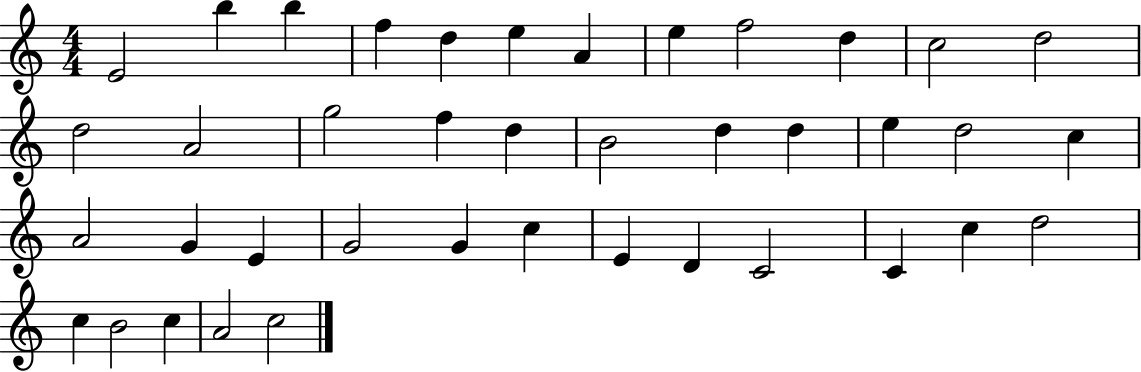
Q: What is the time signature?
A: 4/4